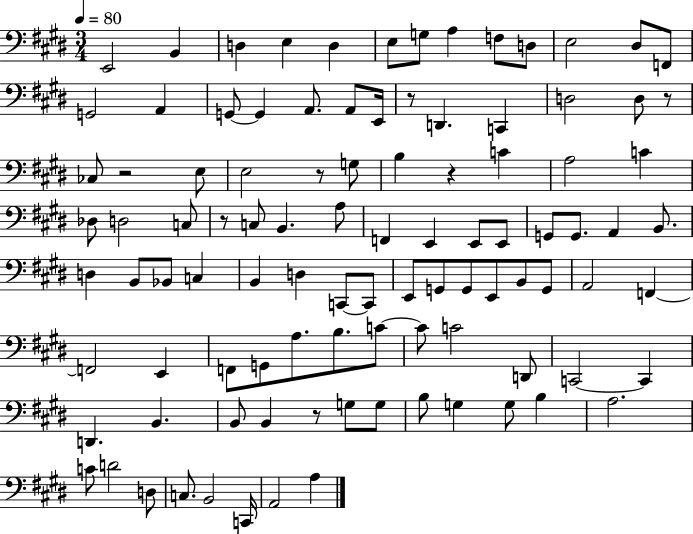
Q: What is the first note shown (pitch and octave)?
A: E2